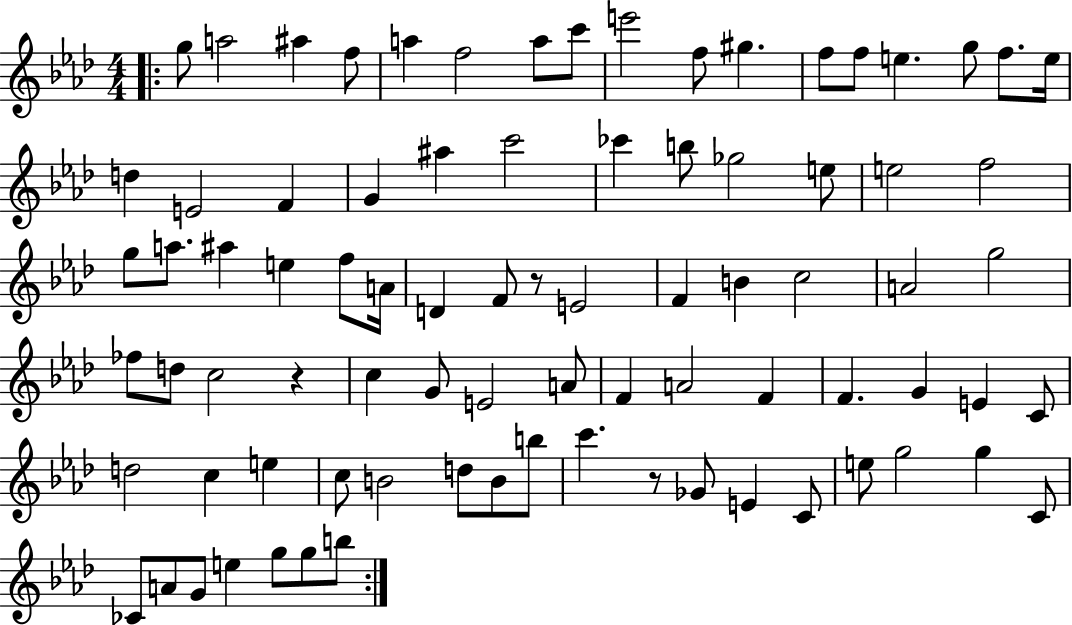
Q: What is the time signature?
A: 4/4